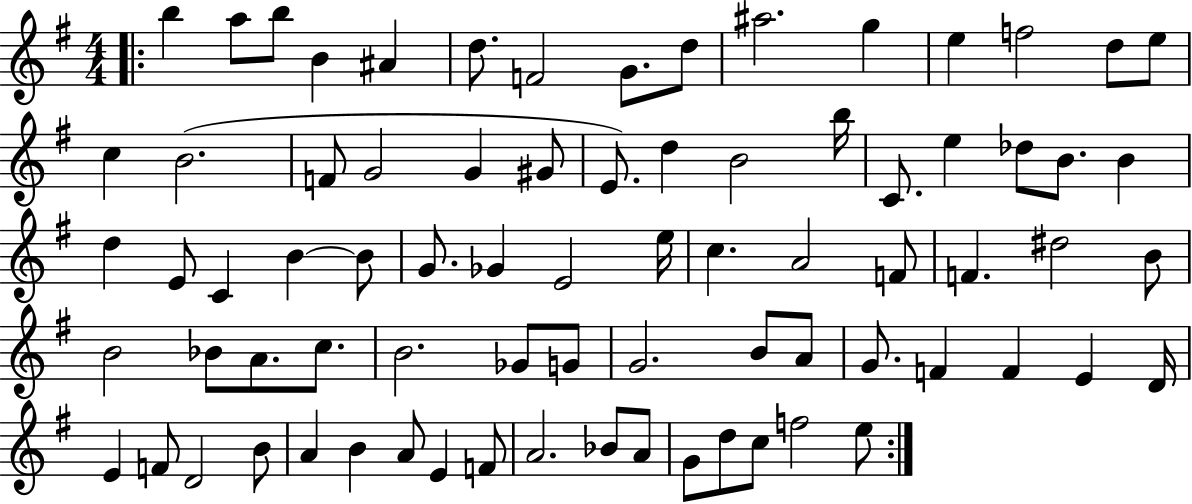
{
  \clef treble
  \numericTimeSignature
  \time 4/4
  \key g \major
  \repeat volta 2 { \bar ".|:" b''4 a''8 b''8 b'4 ais'4 | d''8. f'2 g'8. d''8 | ais''2. g''4 | e''4 f''2 d''8 e''8 | \break c''4 b'2.( | f'8 g'2 g'4 gis'8 | e'8.) d''4 b'2 b''16 | c'8. e''4 des''8 b'8. b'4 | \break d''4 e'8 c'4 b'4~ b'8 | g'8. ges'4 e'2 e''16 | c''4. a'2 f'8 | f'4. dis''2 b'8 | \break b'2 bes'8 a'8. c''8. | b'2. ges'8 g'8 | g'2. b'8 a'8 | g'8. f'4 f'4 e'4 d'16 | \break e'4 f'8 d'2 b'8 | a'4 b'4 a'8 e'4 f'8 | a'2. bes'8 a'8 | g'8 d''8 c''8 f''2 e''8 | \break }
}